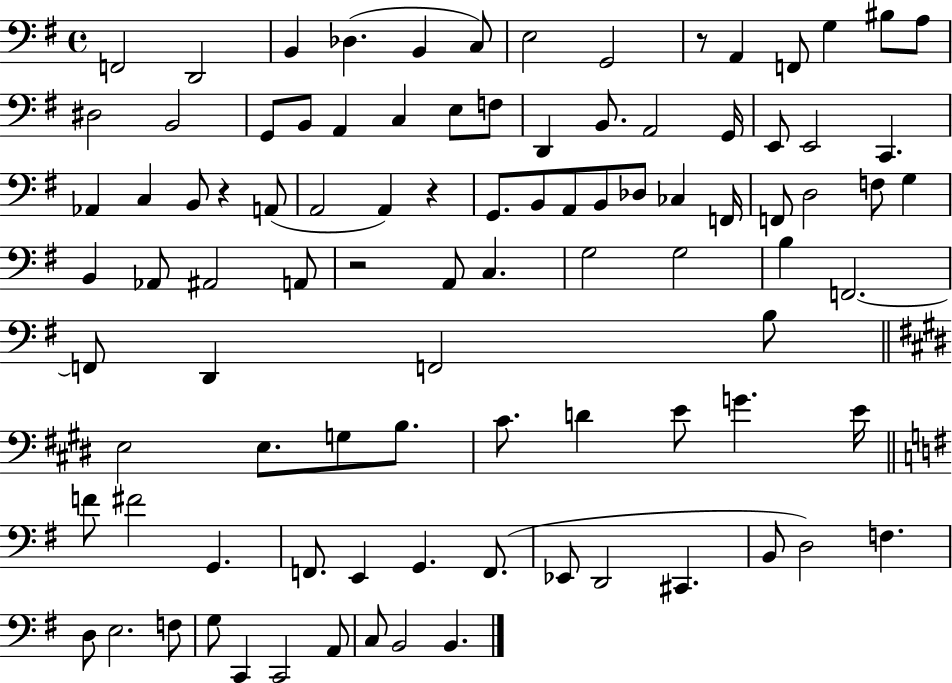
F2/h D2/h B2/q Db3/q. B2/q C3/e E3/h G2/h R/e A2/q F2/e G3/q B#3/e A3/e D#3/h B2/h G2/e B2/e A2/q C3/q E3/e F3/e D2/q B2/e. A2/h G2/s E2/e E2/h C2/q. Ab2/q C3/q B2/e R/q A2/e A2/h A2/q R/q G2/e. B2/e A2/e B2/e Db3/e Cb3/q F2/s F2/e D3/h F3/e G3/q B2/q Ab2/e A#2/h A2/e R/h A2/e C3/q. G3/h G3/h B3/q F2/h. F2/e D2/q F2/h B3/e E3/h E3/e. G3/e B3/e. C#4/e. D4/q E4/e G4/q. E4/s F4/e F#4/h G2/q. F2/e. E2/q G2/q. F2/e. Eb2/e D2/h C#2/q. B2/e D3/h F3/q. D3/e E3/h. F3/e G3/e C2/q C2/h A2/e C3/e B2/h B2/q.